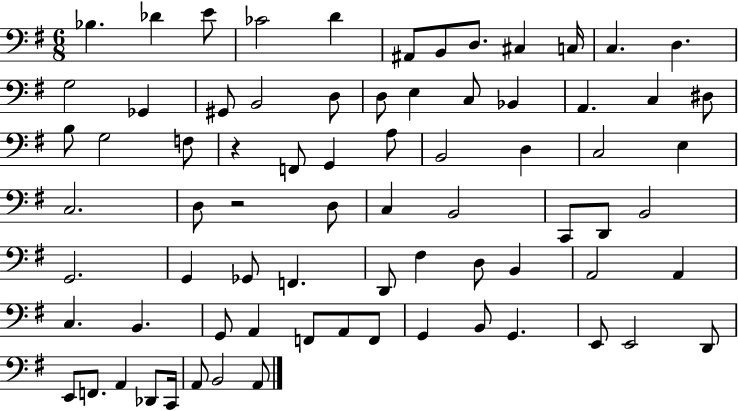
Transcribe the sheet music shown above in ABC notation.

X:1
T:
M:6/8
L:1/8
K:G clef=bass
_B,3 _D2 E | _C4 D2 | ^A,, B,, D,3/2 ^C,2 =C,/2 | C,3 D,3 |
G,4 _G,,2 | ^G,, B,,4 D, | D, E,2 C, _B,,2 | A,,3 C,2 ^D, |
B, G,4 =F, | z2 =F,, G,,2 A, | B,,4 D,2 | C,4 E,2 |
C,6 | D, z4 D, | C,2 B,,4 | C,, D,, B,,4 |
G,,6 | G,,2 _G,, =F,,3 | D,, F,2 D, B,,2 | A,,4 A,,2 |
C,3 B,,3 | G,, A,,2 =F,, A,, =F,, | G,,2 B,, G,,3 | E,, E,,4 D,, |
E,, =F,,3/2 A,,2 _D,, C,,/2 | A,, B,,4 A,, |]